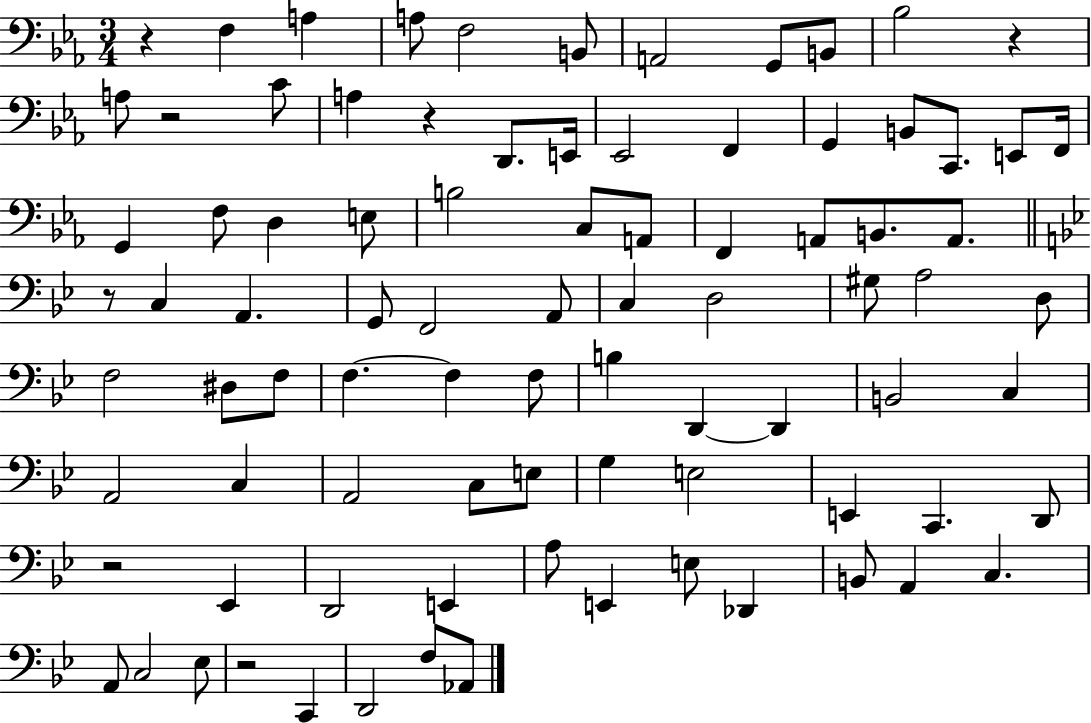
R/q F3/q A3/q A3/e F3/h B2/e A2/h G2/e B2/e Bb3/h R/q A3/e R/h C4/e A3/q R/q D2/e. E2/s Eb2/h F2/q G2/q B2/e C2/e. E2/e F2/s G2/q F3/e D3/q E3/e B3/h C3/e A2/e F2/q A2/e B2/e. A2/e. R/e C3/q A2/q. G2/e F2/h A2/e C3/q D3/h G#3/e A3/h D3/e F3/h D#3/e F3/e F3/q. F3/q F3/e B3/q D2/q D2/q B2/h C3/q A2/h C3/q A2/h C3/e E3/e G3/q E3/h E2/q C2/q. D2/e R/h Eb2/q D2/h E2/q A3/e E2/q E3/e Db2/q B2/e A2/q C3/q. A2/e C3/h Eb3/e R/h C2/q D2/h F3/e Ab2/e